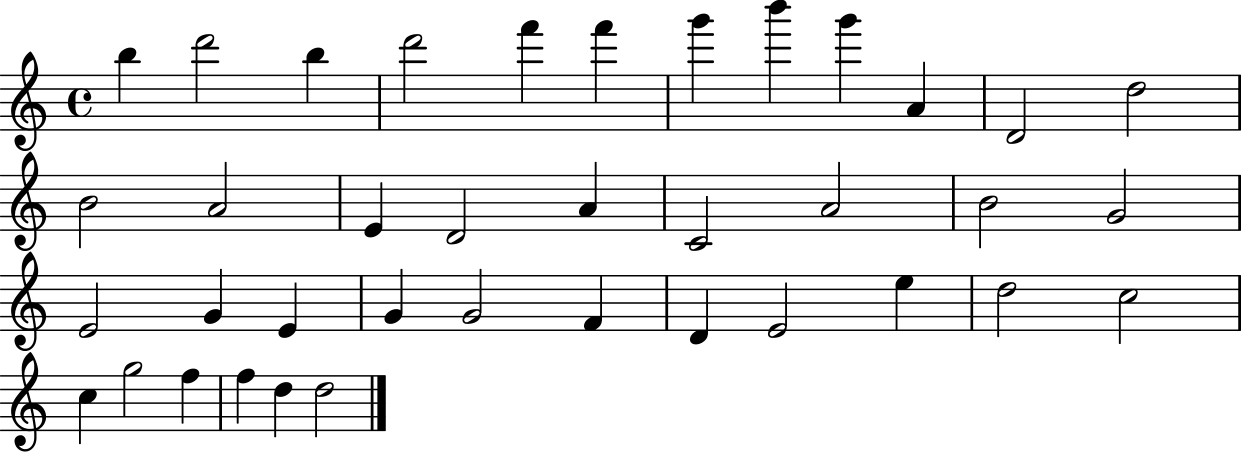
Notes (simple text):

B5/q D6/h B5/q D6/h F6/q F6/q G6/q B6/q G6/q A4/q D4/h D5/h B4/h A4/h E4/q D4/h A4/q C4/h A4/h B4/h G4/h E4/h G4/q E4/q G4/q G4/h F4/q D4/q E4/h E5/q D5/h C5/h C5/q G5/h F5/q F5/q D5/q D5/h